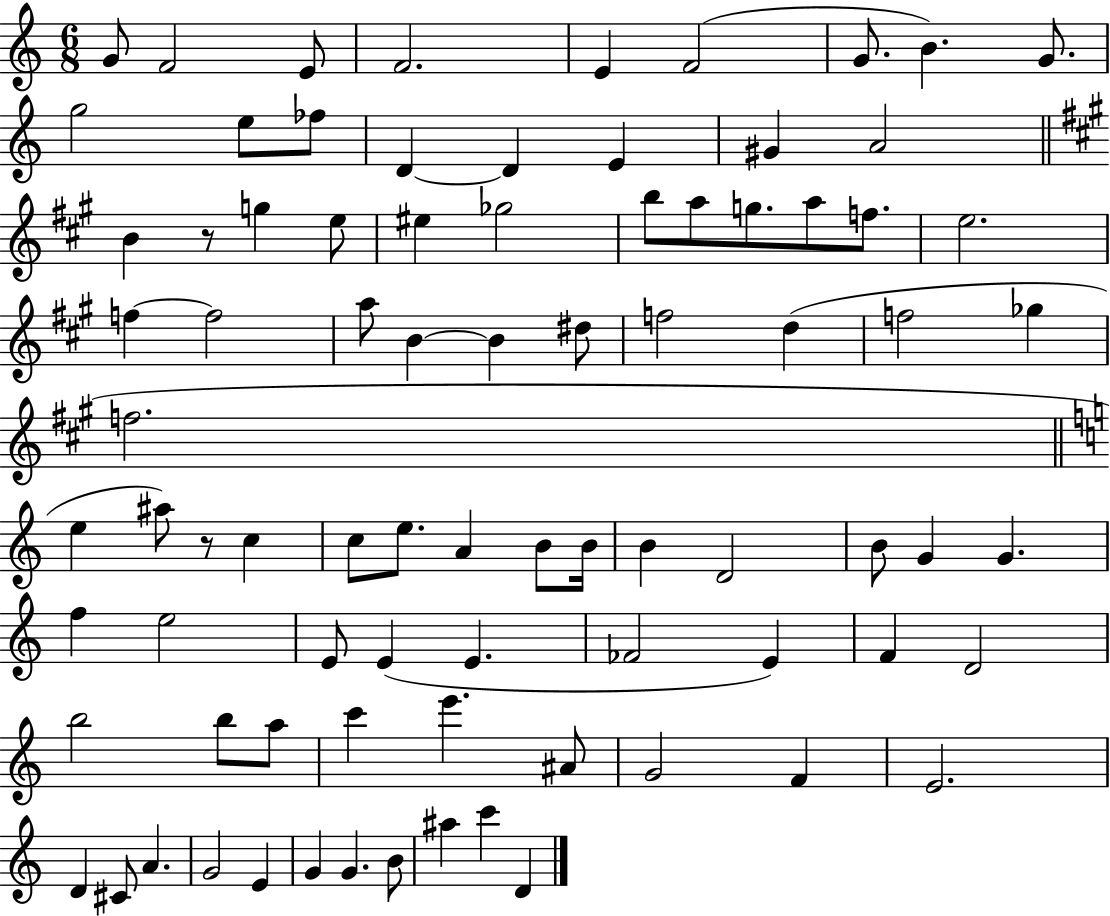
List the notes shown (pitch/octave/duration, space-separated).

G4/e F4/h E4/e F4/h. E4/q F4/h G4/e. B4/q. G4/e. G5/h E5/e Fb5/e D4/q D4/q E4/q G#4/q A4/h B4/q R/e G5/q E5/e E#5/q Gb5/h B5/e A5/e G5/e. A5/e F5/e. E5/h. F5/q F5/h A5/e B4/q B4/q D#5/e F5/h D5/q F5/h Gb5/q F5/h. E5/q A#5/e R/e C5/q C5/e E5/e. A4/q B4/e B4/s B4/q D4/h B4/e G4/q G4/q. F5/q E5/h E4/e E4/q E4/q. Fb4/h E4/q F4/q D4/h B5/h B5/e A5/e C6/q E6/q. A#4/e G4/h F4/q E4/h. D4/q C#4/e A4/q. G4/h E4/q G4/q G4/q. B4/e A#5/q C6/q D4/q